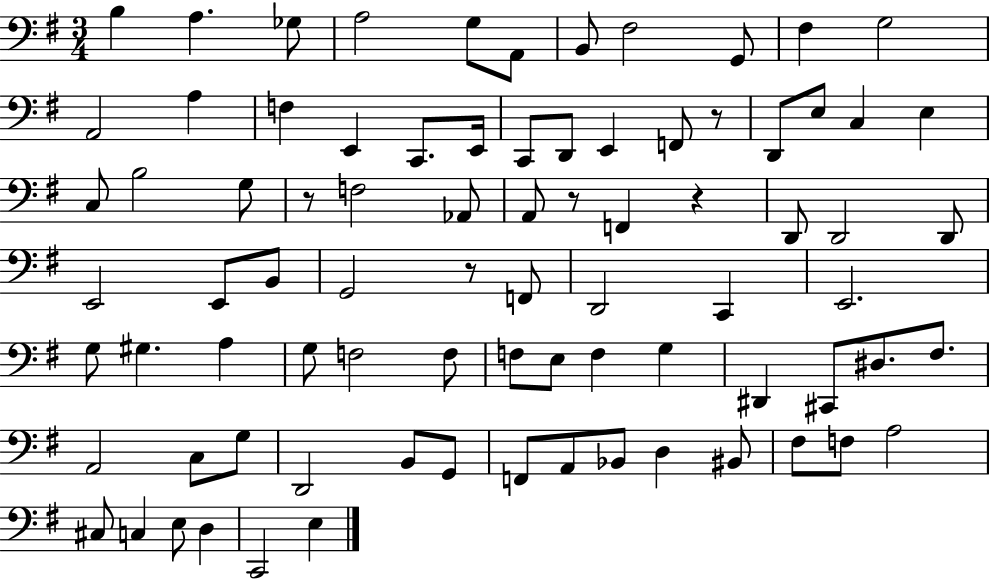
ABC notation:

X:1
T:
M:3/4
L:1/8
K:G clef=bass
B,2 A,3 _G, | A,4 G, A,, | B,, F,4 G,, | F,2 G,4 |
A,,4 A,2 | =F,2 E,,2 C,,3/2 E,,/2 | C,, D,, E,,2 =F,, z | D,, E, C,2 E,2 |
C, B,4 G, | z =F,4 _A,, | A,, z =F,,2 z2 | D,, D,,4 D,, |
E,,4 E,, B,, | G,,4 z =F,, | D,,4 C,,2 | E,,6 |
G, ^G,3 A,2 | G, =F,4 =F, | =F, E, =F,2 G,2 | ^D,,2 ^C,, ^D,3/2 F,3/2 |
A,,4 C, G, | D,,4 B,, G,, | =F,, A,, _B,, D,2 ^B,, | F, =F, A,4 |
^C, =C,2 E, D,2 | C,,4 E,2 |]